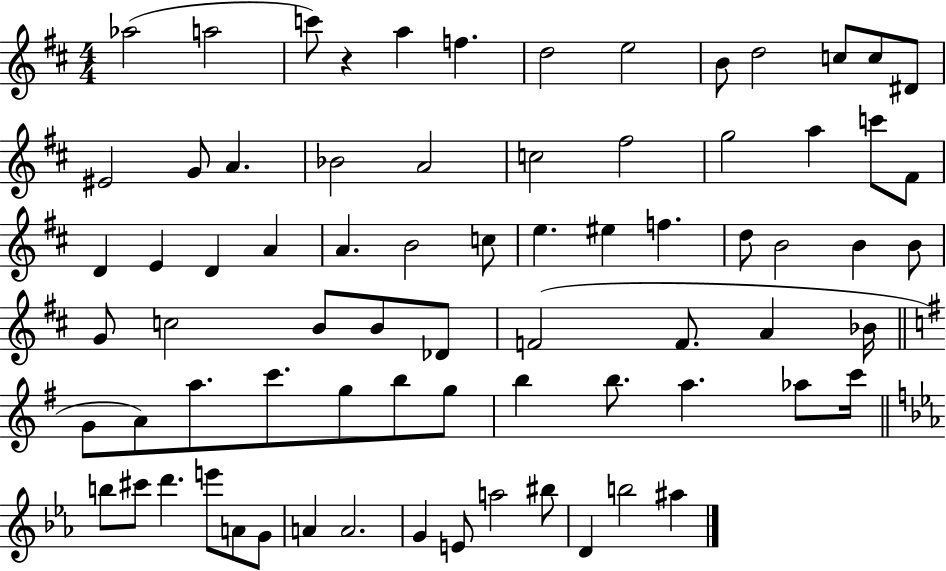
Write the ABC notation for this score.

X:1
T:
M:4/4
L:1/8
K:D
(_a4 =a4 | =c') z2 a2 =f3 | d4 e4 | B d4 =c =c ^D |
^E4 G A3 | _B4 A4 | =c4 f4 | g4 a2 =c' F |
D2 E2 D2 A2 | A3 B4 =c | e3 ^e2 =f3 | d B4 B2 B |
G =c4 B B _D | (=F4 =F3/2 A2 _B/2 ||
K:Em
G A) a3/2 c'3/2 g b g | b2 b3/2 a3 _a c'/2 ||
K:Cm
=b ^c' d'3 =e' =A G | =A2 =A6 | G2 =E =a4 ^b | D2 =b4 ^a2 |]